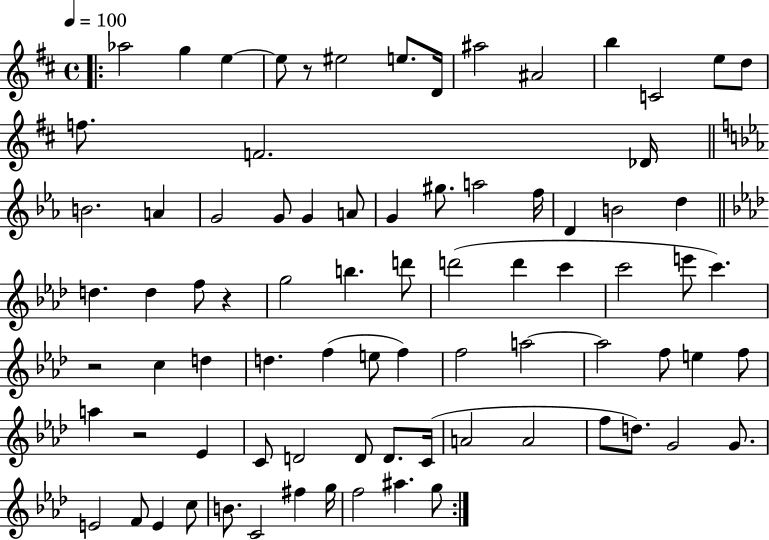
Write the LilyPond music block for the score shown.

{
  \clef treble
  \time 4/4
  \defaultTimeSignature
  \key d \major
  \tempo 4 = 100
  \repeat volta 2 { \bar ".|:" aes''2 g''4 e''4~ | e''8 r8 eis''2 e''8. d'16 | ais''2 ais'2 | b''4 c'2 e''8 d''8 | \break f''8. f'2. des'16 | \bar "||" \break \key c \minor b'2. a'4 | g'2 g'8 g'4 a'8 | g'4 gis''8. a''2 f''16 | d'4 b'2 d''4 | \break \bar "||" \break \key aes \major d''4. d''4 f''8 r4 | g''2 b''4. d'''8 | d'''2( d'''4 c'''4 | c'''2 e'''8 c'''4.) | \break r2 c''4 d''4 | d''4. f''4( e''8 f''4) | f''2 a''2~ | a''2 f''8 e''4 f''8 | \break a''4 r2 ees'4 | c'8 d'2 d'8 d'8. c'16( | a'2 a'2 | f''8 d''8.) g'2 g'8. | \break e'2 f'8 e'4 c''8 | b'8. c'2 fis''4 g''16 | f''2 ais''4. g''8 | }
}